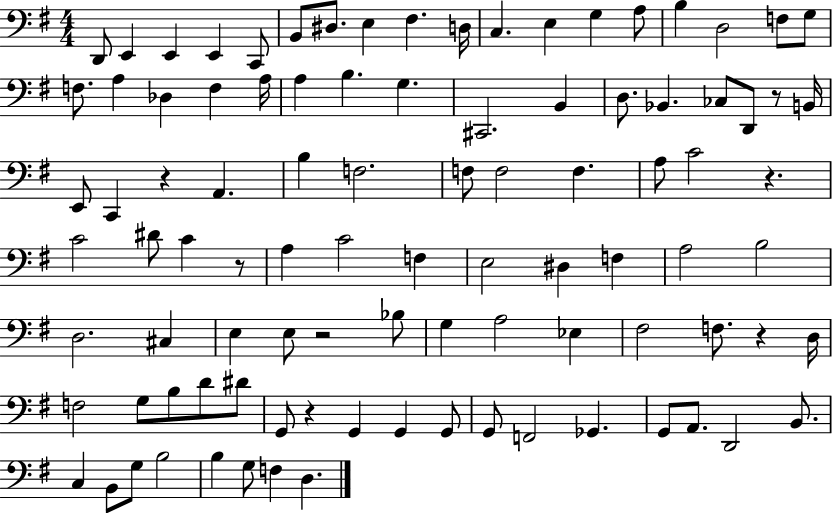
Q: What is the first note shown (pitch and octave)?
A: D2